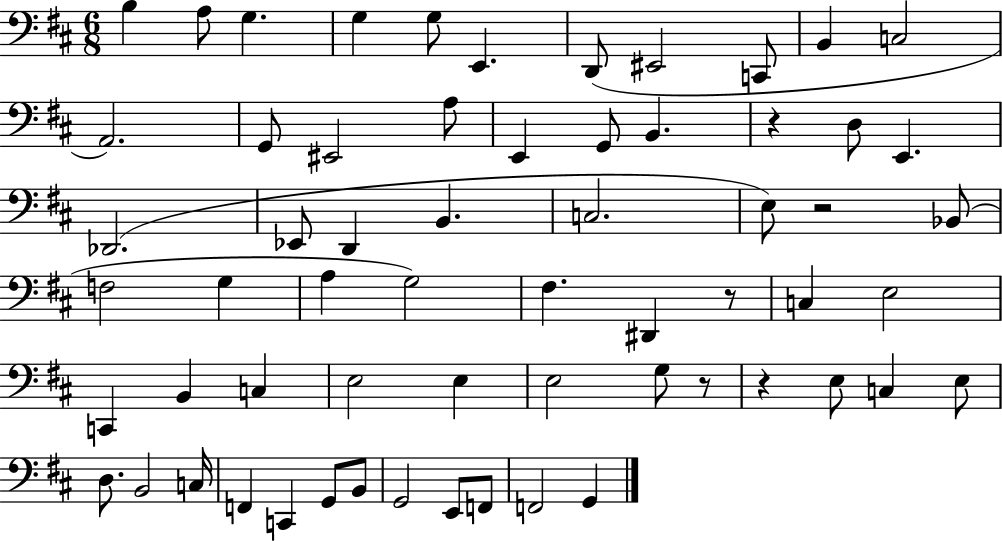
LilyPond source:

{
  \clef bass
  \numericTimeSignature
  \time 6/8
  \key d \major
  b4 a8 g4. | g4 g8 e,4. | d,8( eis,2 c,8 | b,4 c2 | \break a,2.) | g,8 eis,2 a8 | e,4 g,8 b,4. | r4 d8 e,4. | \break des,2.( | ees,8 d,4 b,4. | c2. | e8) r2 bes,8( | \break f2 g4 | a4 g2) | fis4. dis,4 r8 | c4 e2 | \break c,4 b,4 c4 | e2 e4 | e2 g8 r8 | r4 e8 c4 e8 | \break d8. b,2 c16 | f,4 c,4 g,8 b,8 | g,2 e,8 f,8 | f,2 g,4 | \break \bar "|."
}